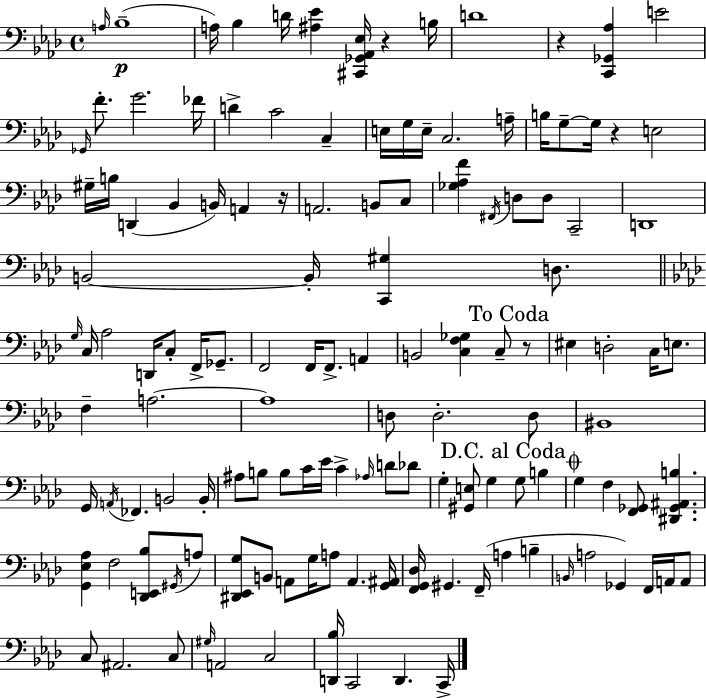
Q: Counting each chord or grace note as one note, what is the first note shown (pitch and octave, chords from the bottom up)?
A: A3